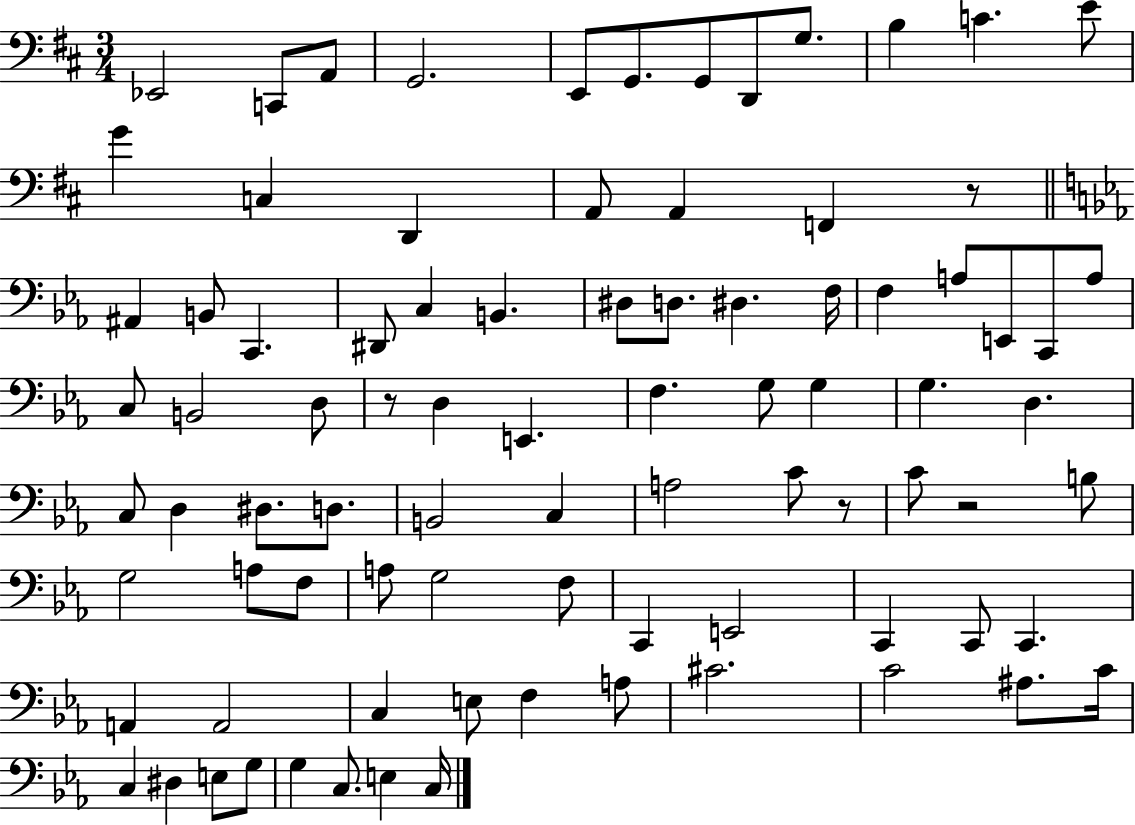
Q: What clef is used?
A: bass